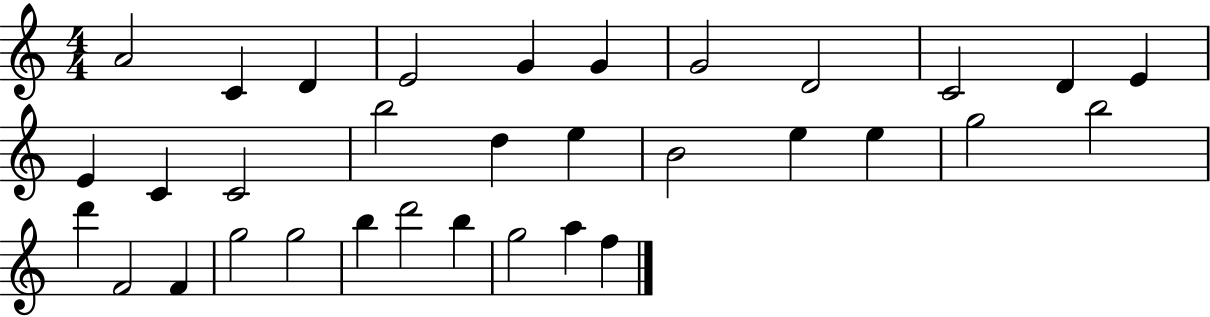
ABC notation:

X:1
T:
M:4/4
L:1/8
K:C
A4 C2 D2 | E4 G2 G2 | G4 D4 | C4 D2 E2 |
E2 C2 C4 | b4 d2 e2 | B4 e2 e2 | g4 b4 |
d'2 F4 F2 | g4 g4 | b2 d'4 b2 | g4 a2 f2 |]